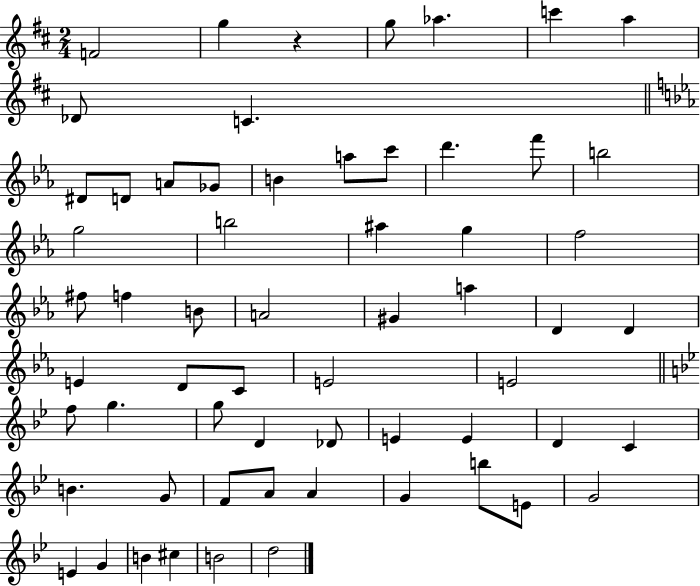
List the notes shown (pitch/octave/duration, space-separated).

F4/h G5/q R/q G5/e Ab5/q. C6/q A5/q Db4/e C4/q. D#4/e D4/e A4/e Gb4/e B4/q A5/e C6/e D6/q. F6/e B5/h G5/h B5/h A#5/q G5/q F5/h F#5/e F5/q B4/e A4/h G#4/q A5/q D4/q D4/q E4/q D4/e C4/e E4/h E4/h F5/e G5/q. G5/e D4/q Db4/e E4/q E4/q D4/q C4/q B4/q. G4/e F4/e A4/e A4/q G4/q B5/e E4/e G4/h E4/q G4/q B4/q C#5/q B4/h D5/h